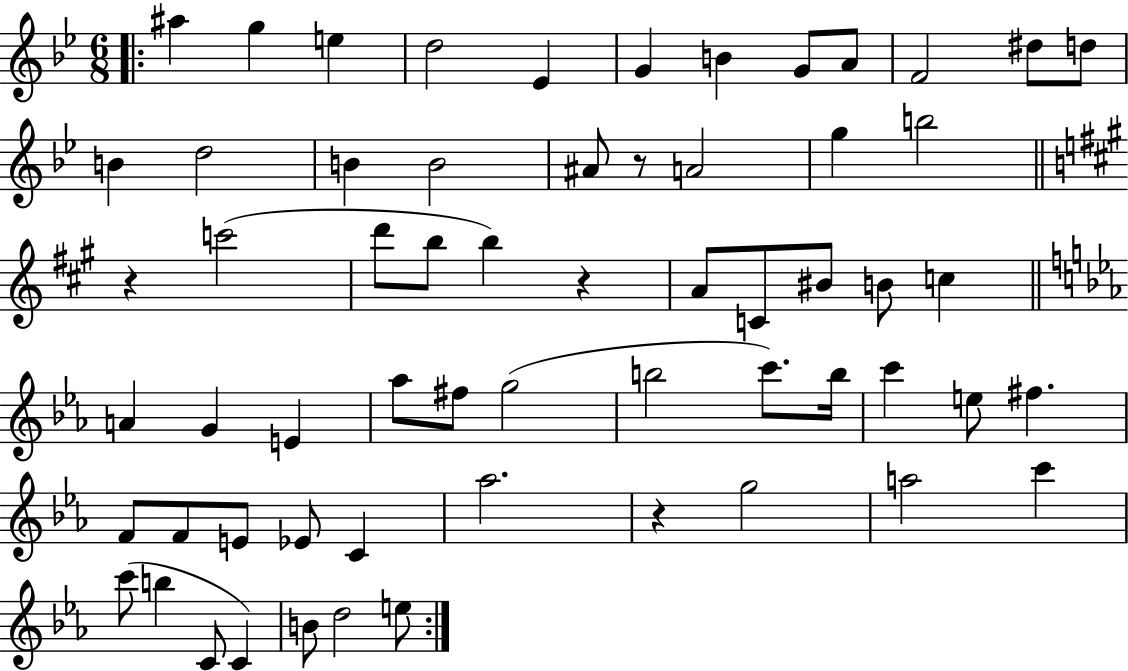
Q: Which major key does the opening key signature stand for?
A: Bb major